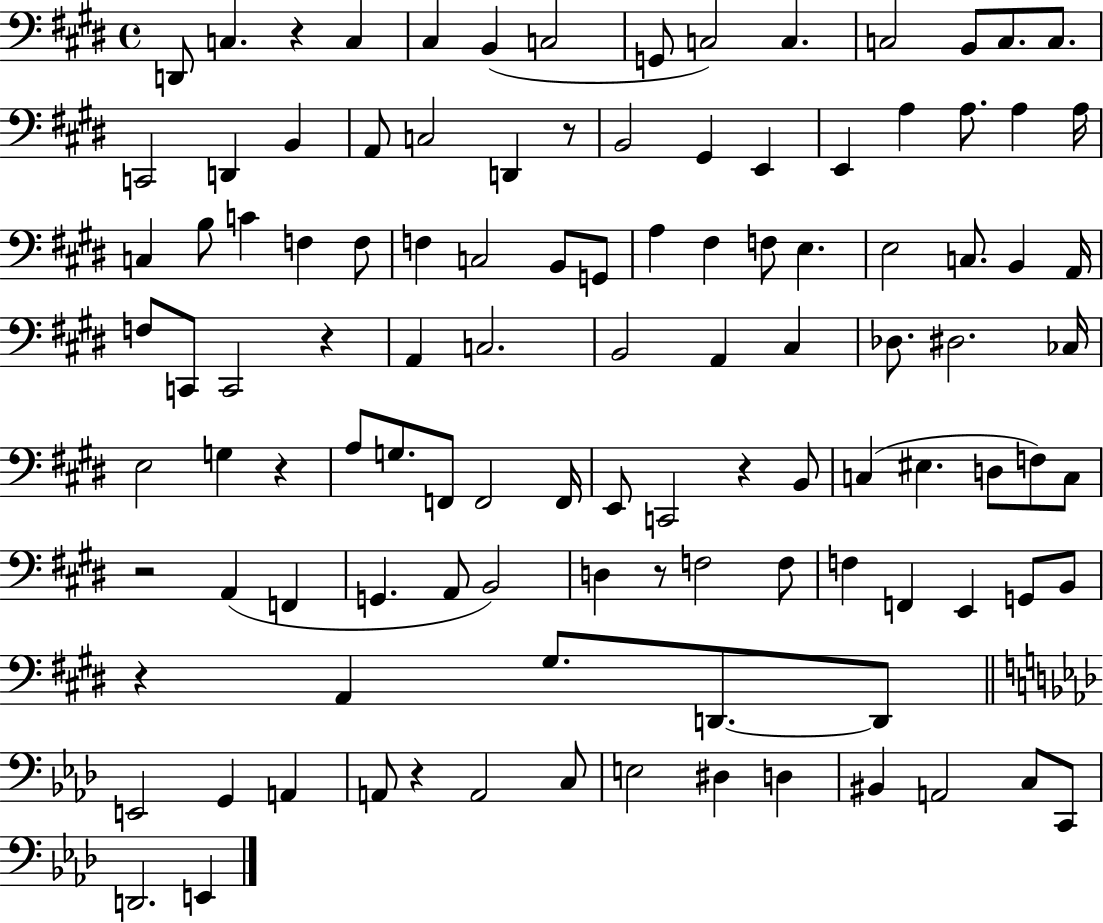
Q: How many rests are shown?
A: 9